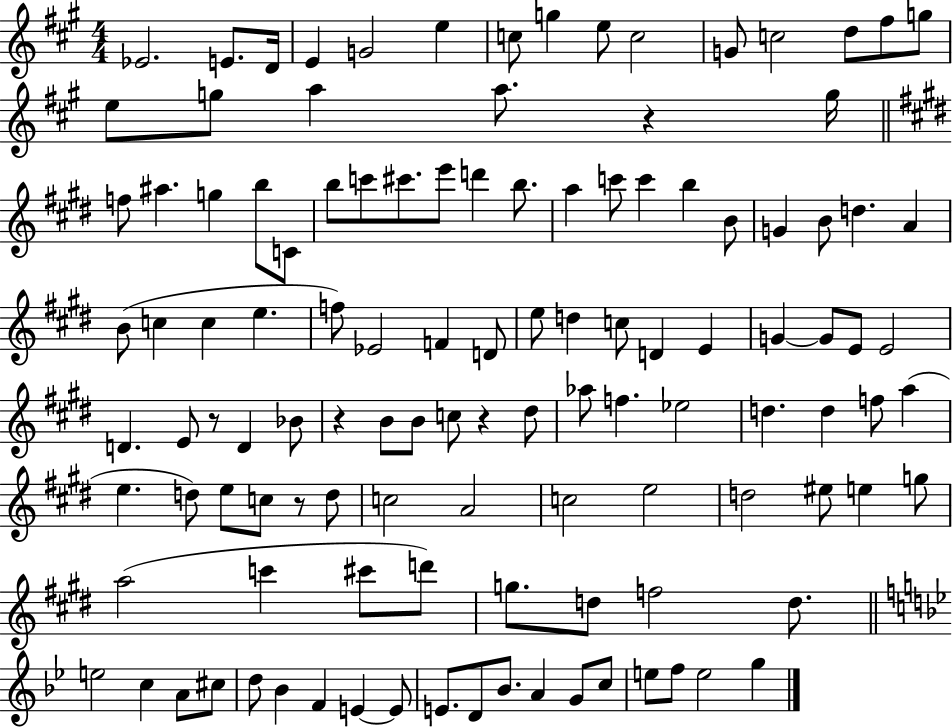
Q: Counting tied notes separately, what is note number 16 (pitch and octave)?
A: E5